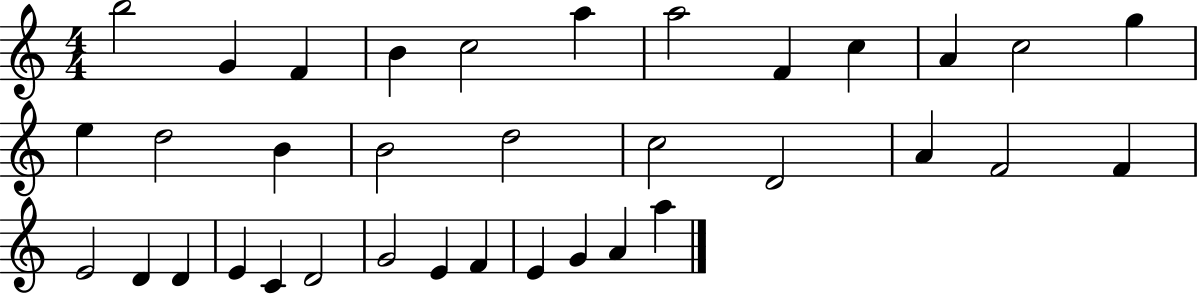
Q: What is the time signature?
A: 4/4